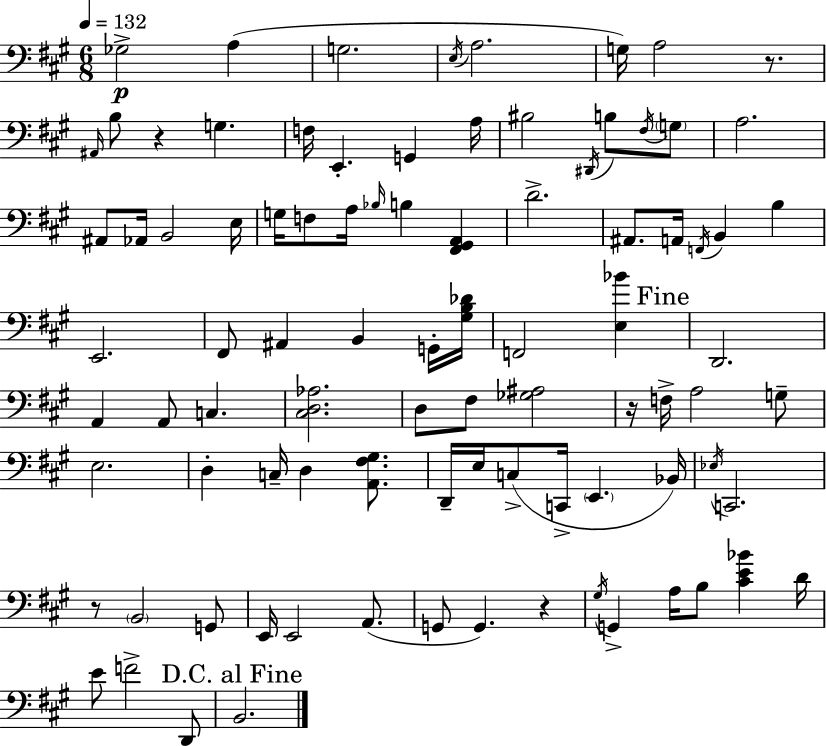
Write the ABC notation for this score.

X:1
T:
M:6/8
L:1/8
Q:1/4=132
K:A clef=bass
!p!!accent!_G,4 (A,2 | =G,6 | {/E,/2} A,6 | =G,/2) A,4 z3/2 |
{^A,,/2} B, z2 =G,3 | =F,/2 .E,,3 =G,,2 A,/2 | ^B,4 {/^D,,/2} =B, {/F,/2} =G, | A,6 |
^A,, _A,,/2 B,,4 E,/2 | =G,/2 =F, A,/2 {_B,/2} =B,2 [^F,,^G,,A,,]2 | !accent!D6 | ^A,,3/2 =A,,/2 {/=F,,/2} B,,2 B,2 |
E,,6 | F,, ^A,,2 B,,2 .=G,,/2 [^G,B,_D]/2 | =F,,4 [E,_B]2 "^Fine"| D,,6 |
A,,2 A,, =C,3 | [C,D,_A,]6 | D, F, [_G,^A,]4 | z/2 !accent!=F,/2 A,4 !tenuto!=G, |
E,6 | .D,2 !tenuto!=C,/2 D,2 [A,,F,G,]3/2 | !tenuto!D,,/2 E,/2 (!accent!=C, !accent!=C,,/2 E,,3 _B,,/2) | {/_E,/2} =C,,6 |
z B,,4 =G,, | E,,/2 E,,4 (A,,3/2 | =G,, =G,,3) z2 | {/G,/2} !accent!=G,,2 A,/2 B, [CE_B]2 D/2 |
E !accent!=F4 D,, | B,,6 "^D.C. al Fine"|]